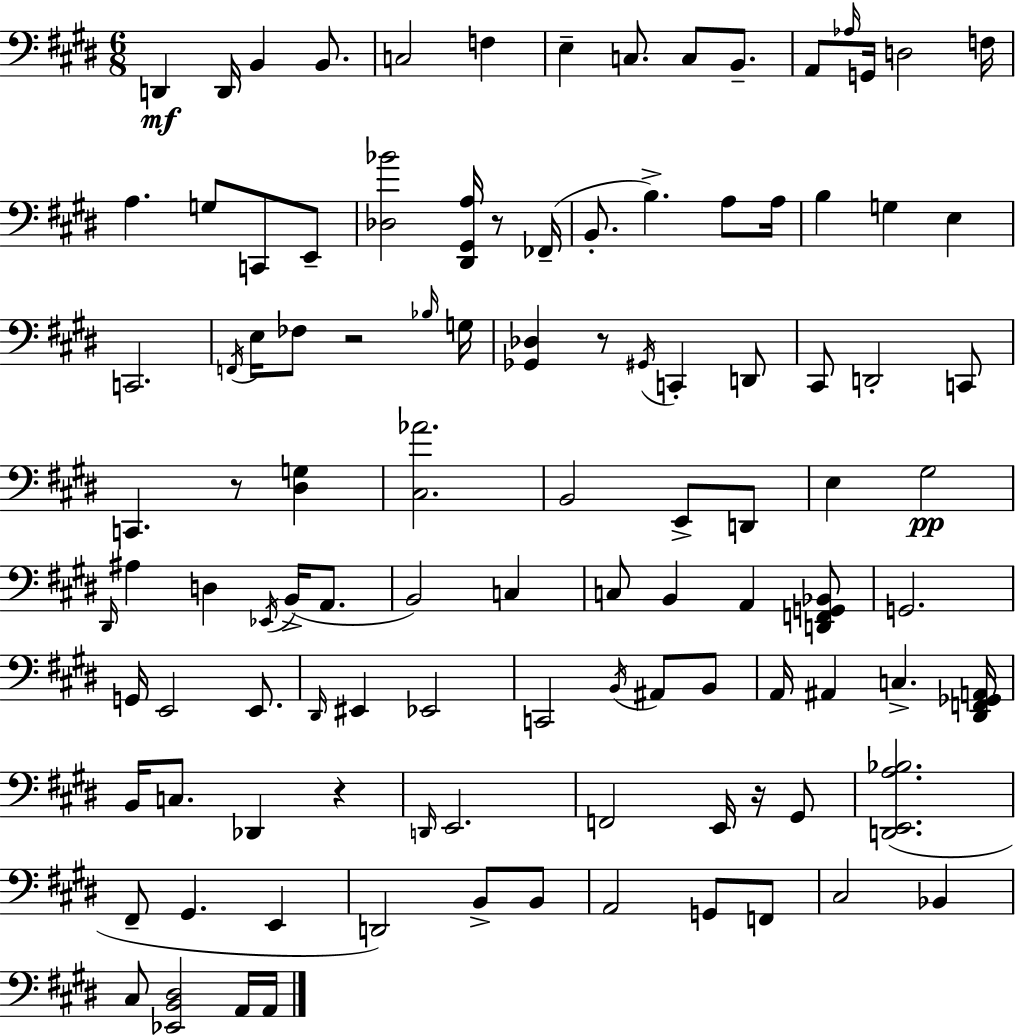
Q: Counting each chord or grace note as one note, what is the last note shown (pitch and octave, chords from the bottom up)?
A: A2